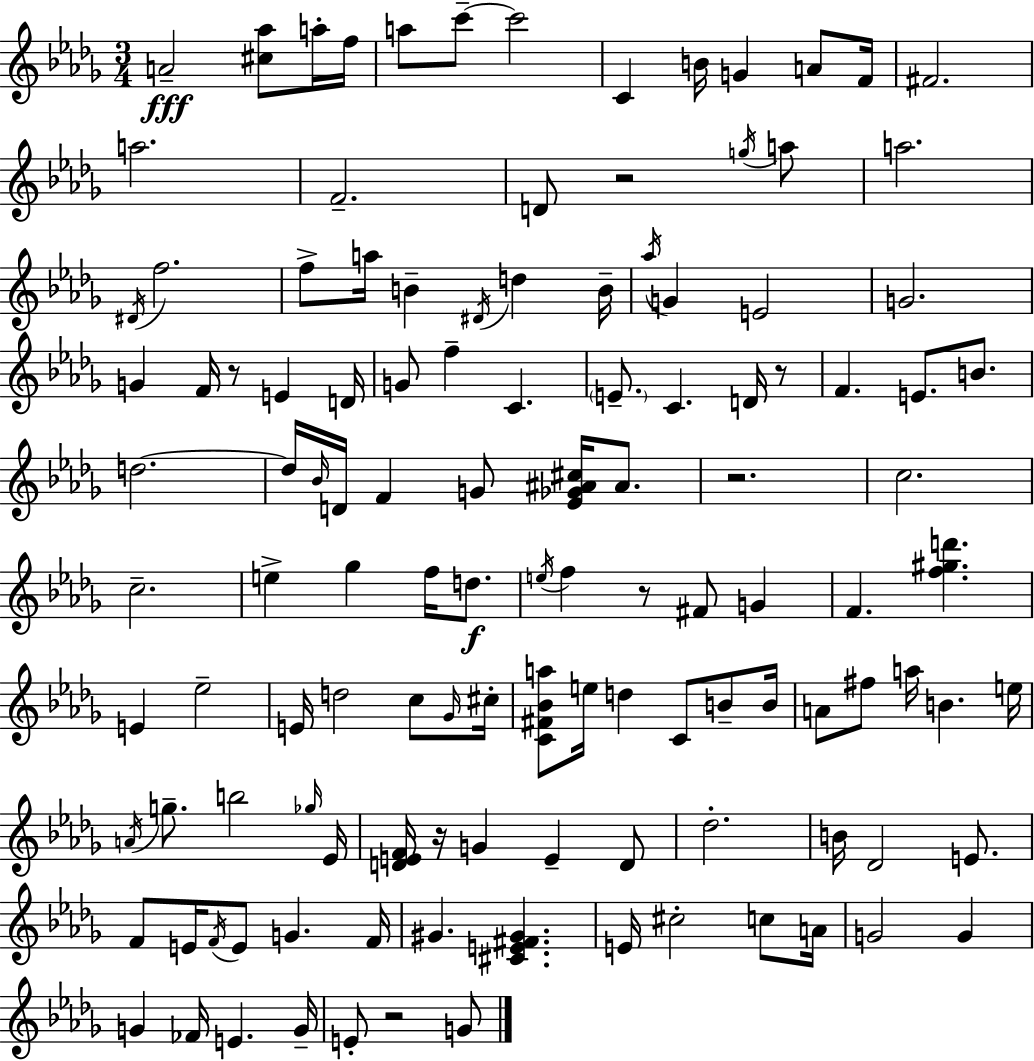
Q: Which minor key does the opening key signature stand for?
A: Bb minor